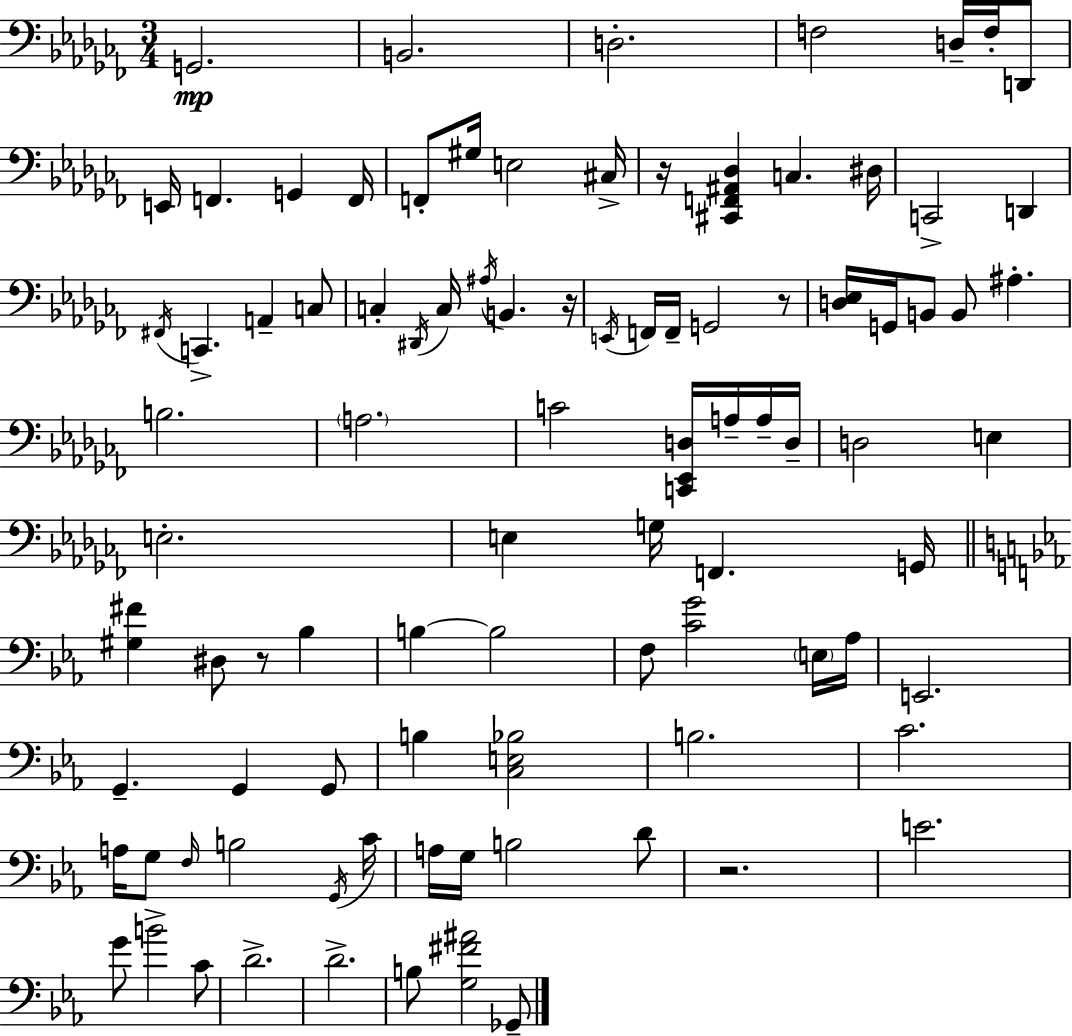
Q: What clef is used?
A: bass